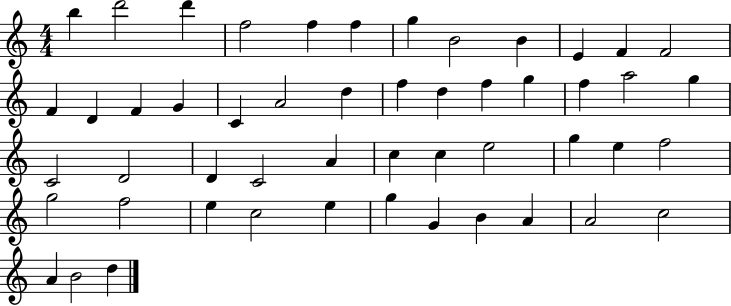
B5/q D6/h D6/q F5/h F5/q F5/q G5/q B4/h B4/q E4/q F4/q F4/h F4/q D4/q F4/q G4/q C4/q A4/h D5/q F5/q D5/q F5/q G5/q F5/q A5/h G5/q C4/h D4/h D4/q C4/h A4/q C5/q C5/q E5/h G5/q E5/q F5/h G5/h F5/h E5/q C5/h E5/q G5/q G4/q B4/q A4/q A4/h C5/h A4/q B4/h D5/q